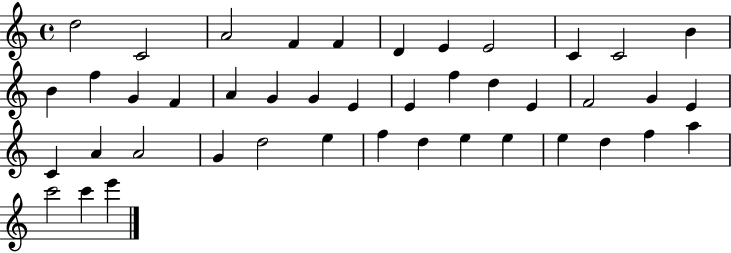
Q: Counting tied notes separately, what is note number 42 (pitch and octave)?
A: C6